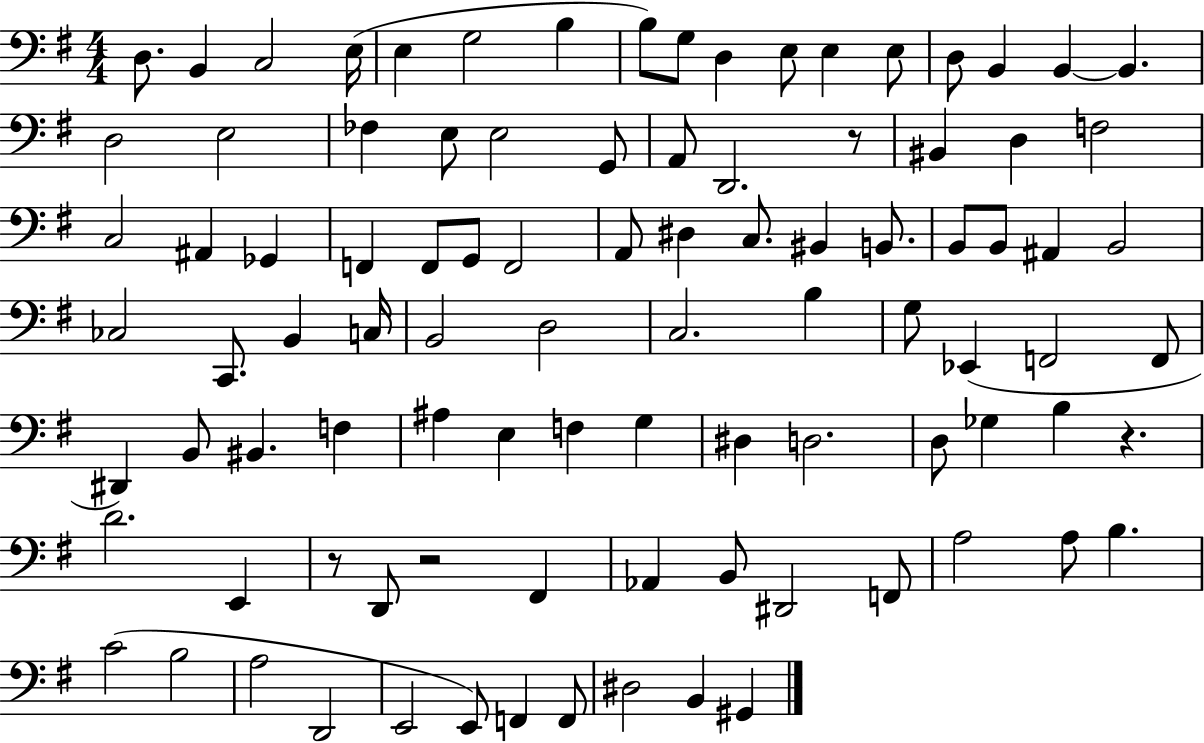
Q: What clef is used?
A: bass